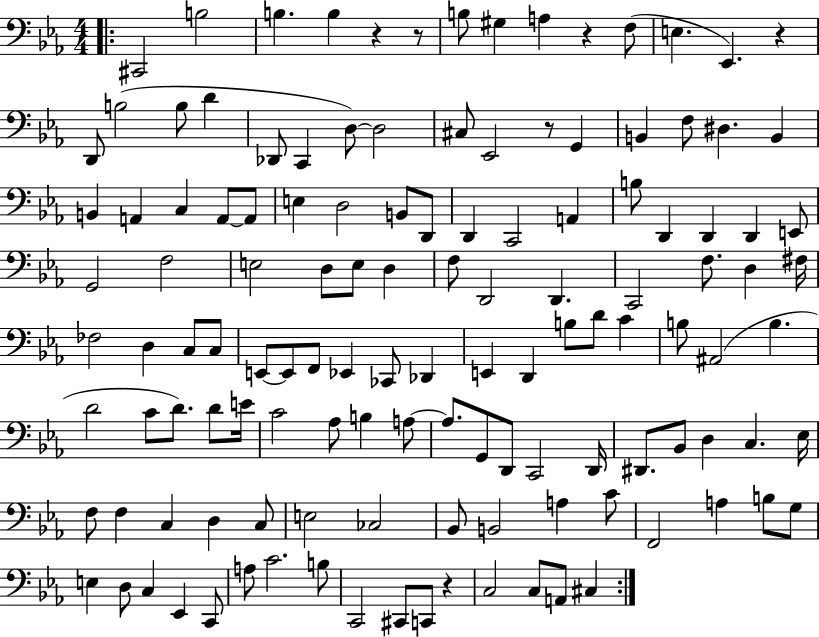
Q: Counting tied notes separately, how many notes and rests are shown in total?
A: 128